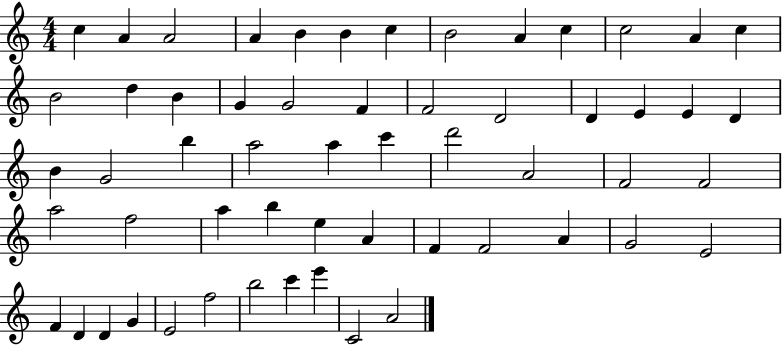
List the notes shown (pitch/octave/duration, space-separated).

C5/q A4/q A4/h A4/q B4/q B4/q C5/q B4/h A4/q C5/q C5/h A4/q C5/q B4/h D5/q B4/q G4/q G4/h F4/q F4/h D4/h D4/q E4/q E4/q D4/q B4/q G4/h B5/q A5/h A5/q C6/q D6/h A4/h F4/h F4/h A5/h F5/h A5/q B5/q E5/q A4/q F4/q F4/h A4/q G4/h E4/h F4/q D4/q D4/q G4/q E4/h F5/h B5/h C6/q E6/q C4/h A4/h